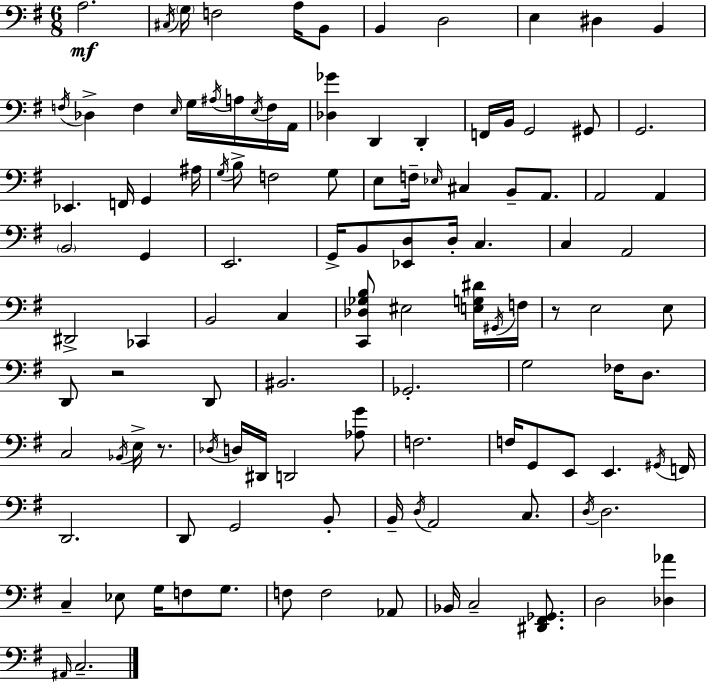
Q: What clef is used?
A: bass